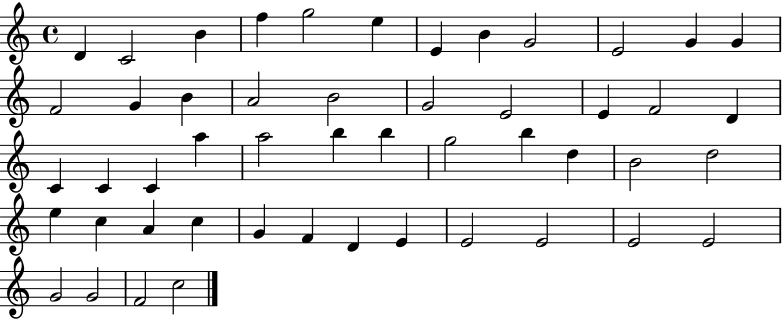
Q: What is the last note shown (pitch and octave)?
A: C5